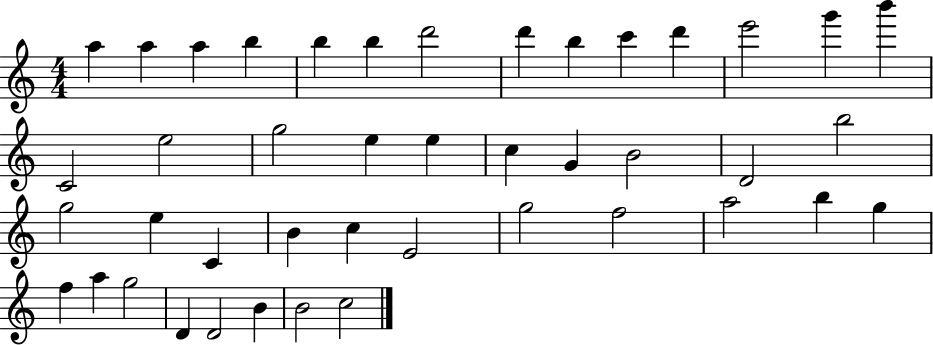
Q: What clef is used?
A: treble